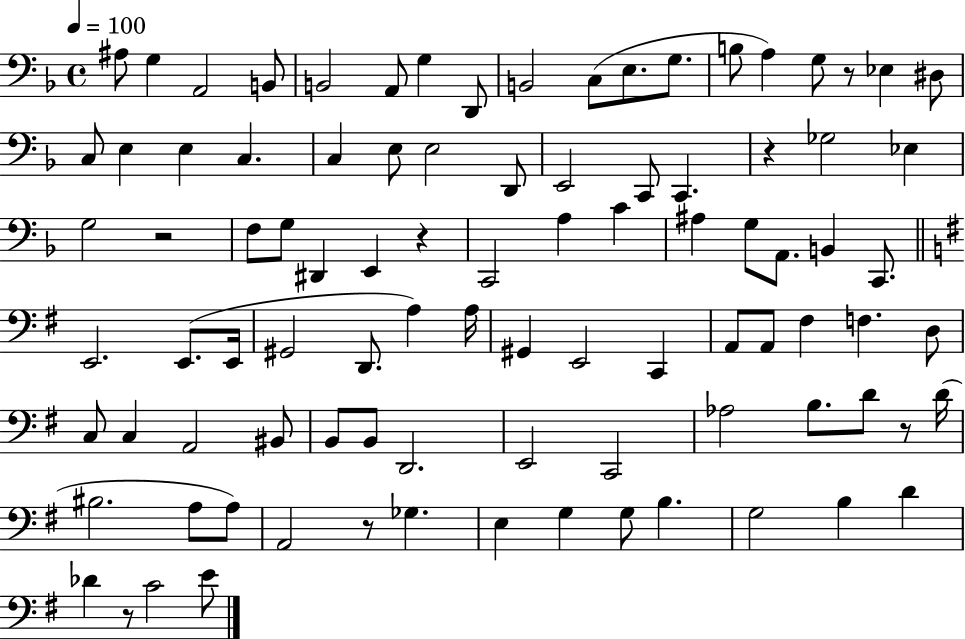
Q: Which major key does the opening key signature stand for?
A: F major